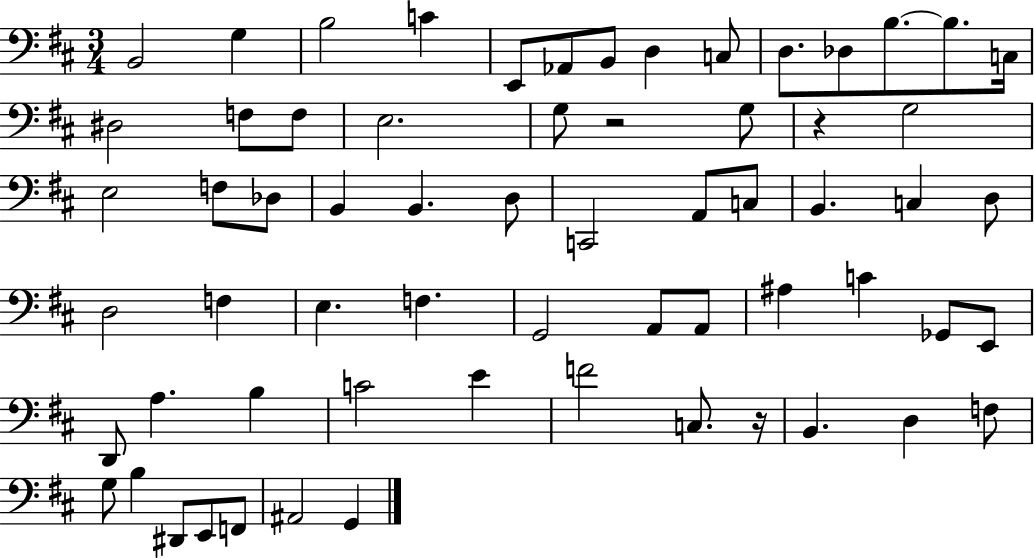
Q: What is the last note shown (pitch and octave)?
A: G2